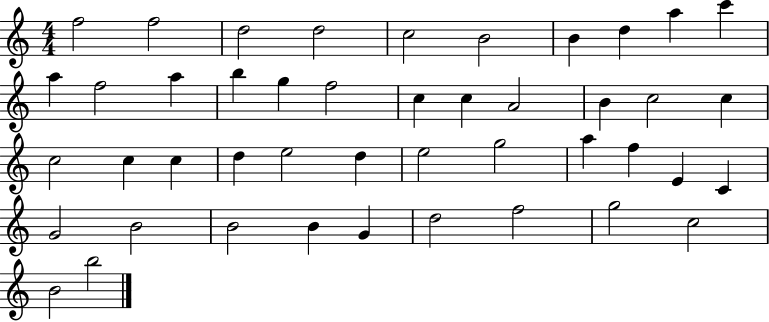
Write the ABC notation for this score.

X:1
T:
M:4/4
L:1/8
K:C
f4 f4 | d4 d4 | c4 B4 | B2 d2 a2 c'2 |
a2 f4 a2 | b2 g2 f4 | c2 c2 A4 | B2 c4 c2 |
c4 c2 c2 | d2 e4 d2 | e4 g4 | a2 f2 E2 C2 |
G4 B4 | B4 B2 G2 | d4 f4 | g4 c4 |
B4 b4 |]